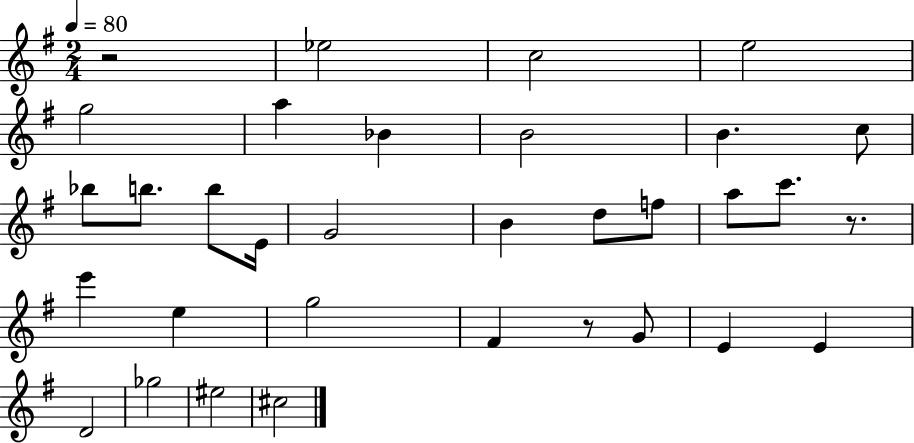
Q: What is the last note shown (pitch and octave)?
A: C#5